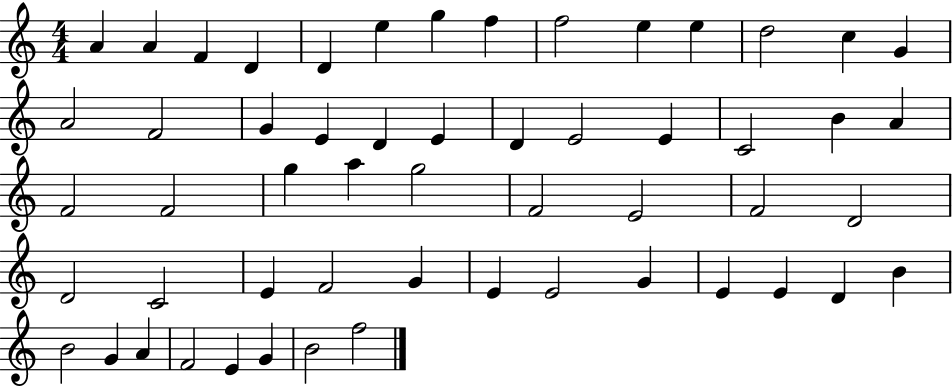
{
  \clef treble
  \numericTimeSignature
  \time 4/4
  \key c \major
  a'4 a'4 f'4 d'4 | d'4 e''4 g''4 f''4 | f''2 e''4 e''4 | d''2 c''4 g'4 | \break a'2 f'2 | g'4 e'4 d'4 e'4 | d'4 e'2 e'4 | c'2 b'4 a'4 | \break f'2 f'2 | g''4 a''4 g''2 | f'2 e'2 | f'2 d'2 | \break d'2 c'2 | e'4 f'2 g'4 | e'4 e'2 g'4 | e'4 e'4 d'4 b'4 | \break b'2 g'4 a'4 | f'2 e'4 g'4 | b'2 f''2 | \bar "|."
}